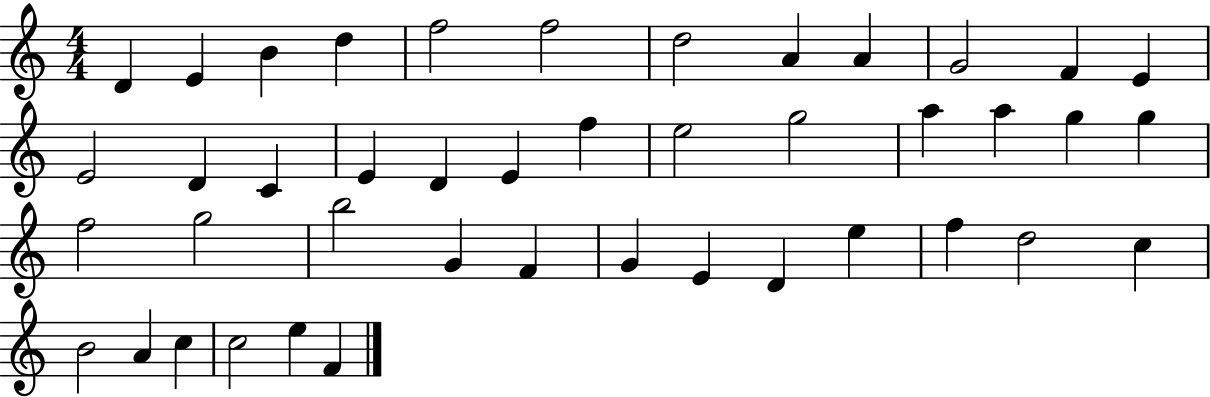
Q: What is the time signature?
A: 4/4